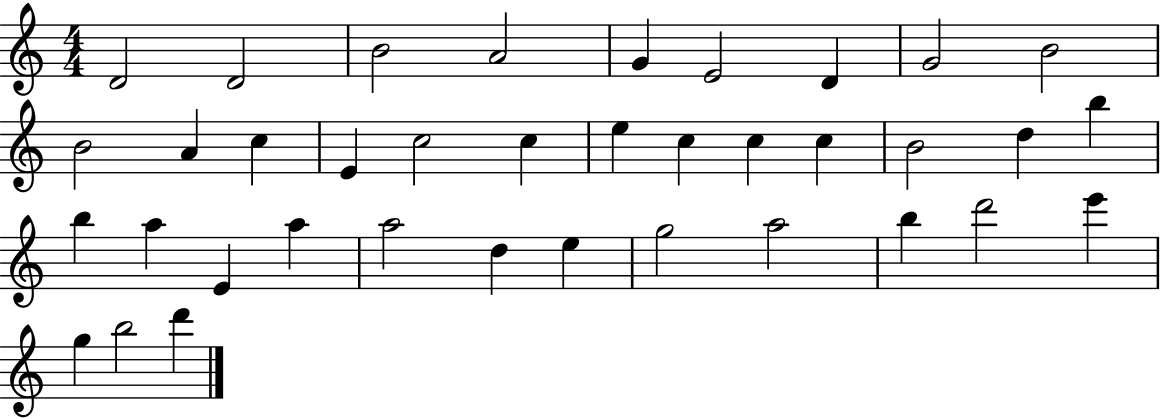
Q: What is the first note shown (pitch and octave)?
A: D4